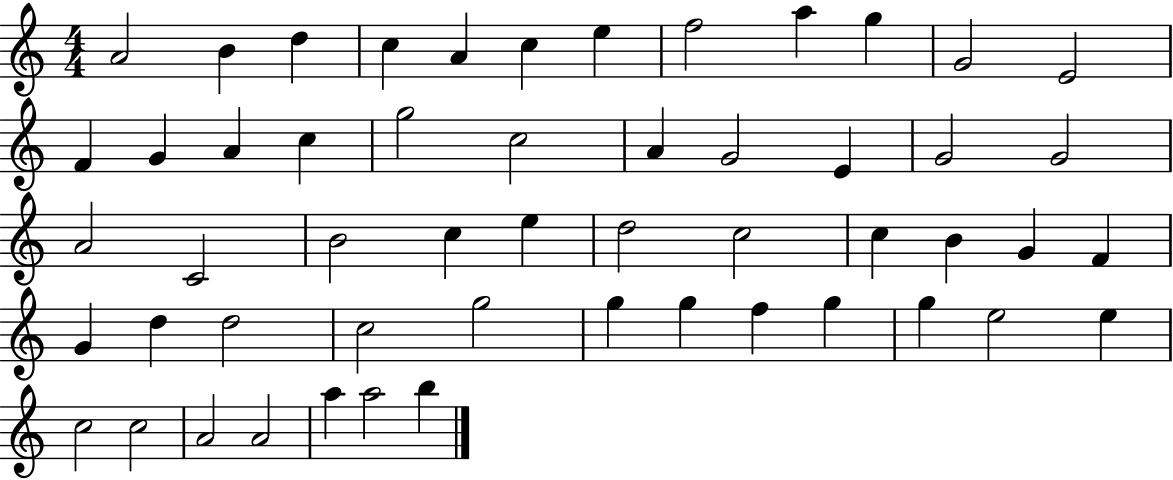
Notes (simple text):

A4/h B4/q D5/q C5/q A4/q C5/q E5/q F5/h A5/q G5/q G4/h E4/h F4/q G4/q A4/q C5/q G5/h C5/h A4/q G4/h E4/q G4/h G4/h A4/h C4/h B4/h C5/q E5/q D5/h C5/h C5/q B4/q G4/q F4/q G4/q D5/q D5/h C5/h G5/h G5/q G5/q F5/q G5/q G5/q E5/h E5/q C5/h C5/h A4/h A4/h A5/q A5/h B5/q